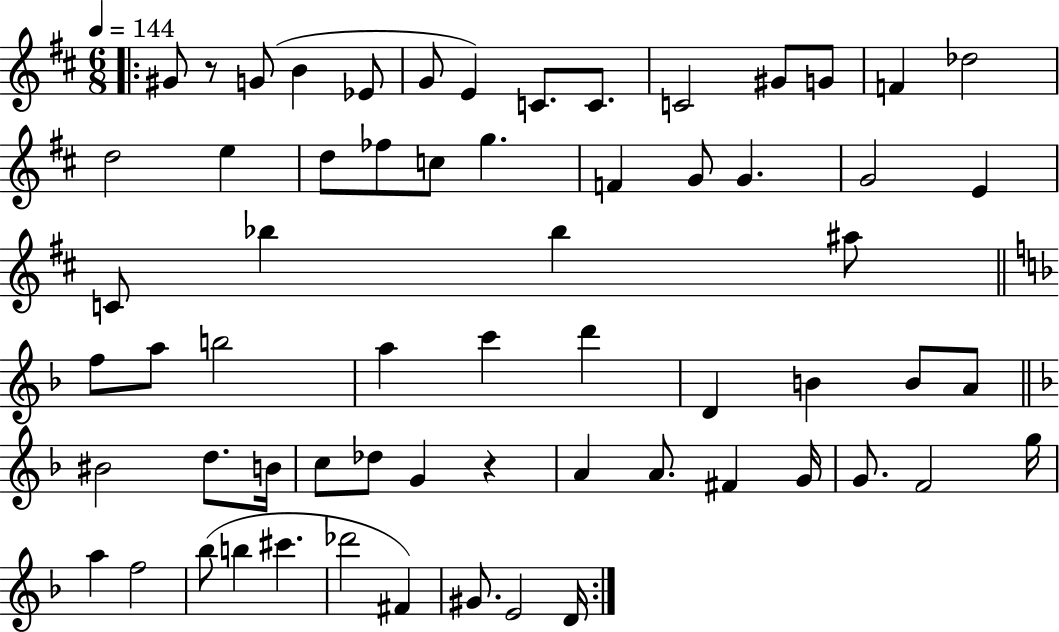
G#4/e R/e G4/e B4/q Eb4/e G4/e E4/q C4/e. C4/e. C4/h G#4/e G4/e F4/q Db5/h D5/h E5/q D5/e Fb5/e C5/e G5/q. F4/q G4/e G4/q. G4/h E4/q C4/e Bb5/q Bb5/q A#5/e F5/e A5/e B5/h A5/q C6/q D6/q D4/q B4/q B4/e A4/e B#4/h D5/e. B4/s C5/e Db5/e G4/q R/q A4/q A4/e. F#4/q G4/s G4/e. F4/h G5/s A5/q F5/h Bb5/e B5/q C#6/q. Db6/h F#4/q G#4/e. E4/h D4/s